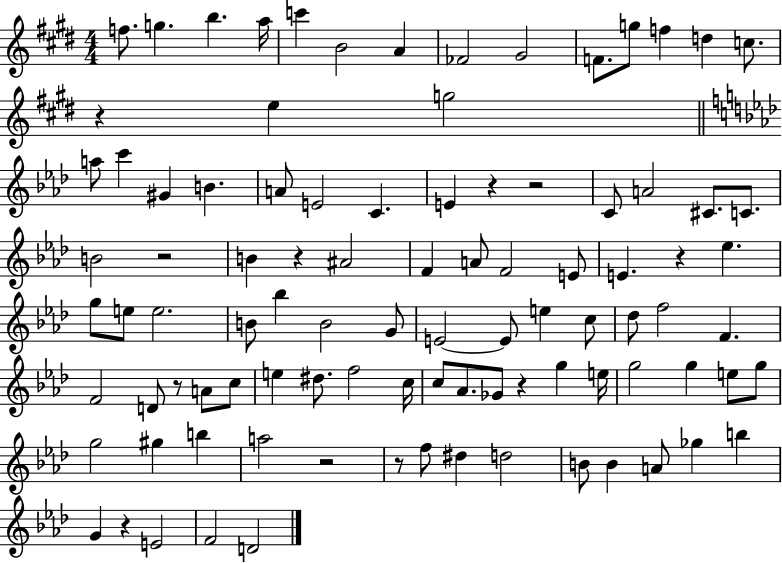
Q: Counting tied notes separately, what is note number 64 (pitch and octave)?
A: E5